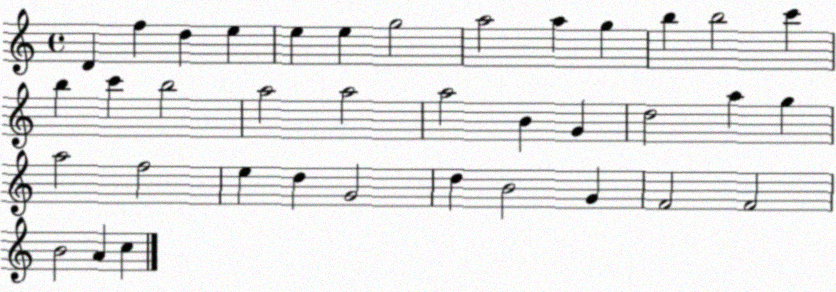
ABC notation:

X:1
T:
M:C
L:1/8
K:C
D2 f2 d2 e2 | e2 e2 g4 | a4 a2 g2 | b2 b4 c'2 |
b2 c'2 b4 | a4 a4 | a4 B2 G2 | d4 a2 g2 |
a4 f4 | e2 d2 G4 | d2 B4 G2 | F4 F4 |
B4 A2 c2 |]